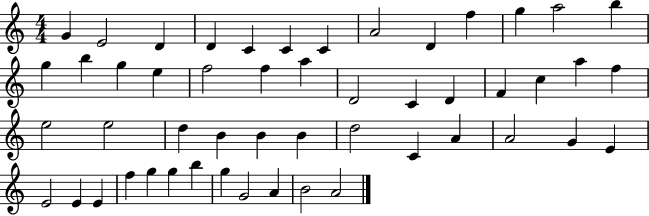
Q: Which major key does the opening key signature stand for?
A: C major